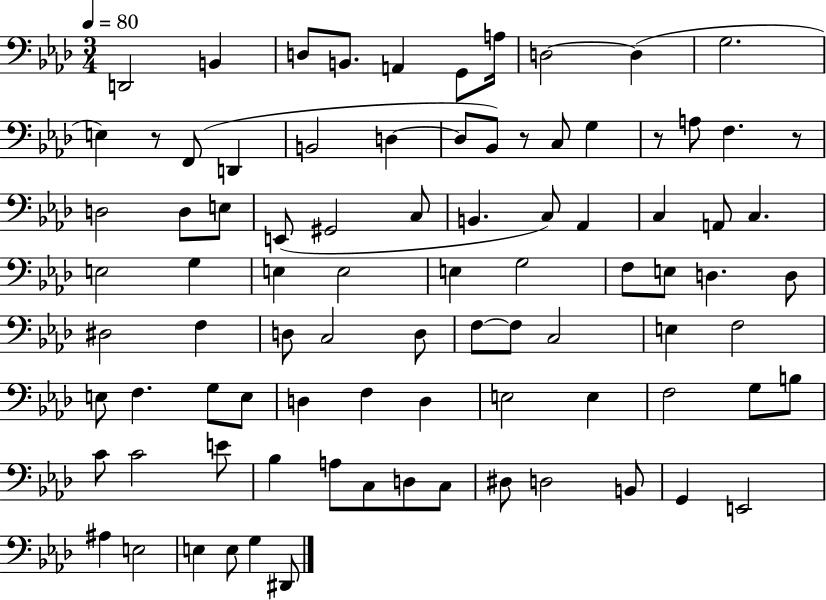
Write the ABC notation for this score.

X:1
T:
M:3/4
L:1/8
Q:1/4=80
K:Ab clef=bass
=D,,4 =B,,2 | =D, =B,,3/2 =A,,2 G,, =A,/2 | =D,4- (=D,2 | G,6 |
=E,2) z (F,, =D,,2 | =B,,4 =D,2- | =D, B,,) z C, G,2 | z =A, F,3 z |
=D,4 =D, =E, | (=E,, ^G,,4 C, | =B,,3 C,) A,,2 | C,2 =A,, C,3 |
=E,4 G,2 | =E,2 =E,4 | =E,2 G,4 | F, =E, =D,3 =D, |
^D,4 F,2 | =D, C,4 =D, | F,- F, C,4 | =E,2 F,4 |
=E, F,3 G, =E, | =D,2 F,2 =D,2 | =E,4 =E,2 | F,4 G, =B, |
C C4 =E | B,2 =A, C, =D, C, | ^D, =D,4 =B,, | G,,2 =E,,4 |
^A,2 =E,4 | =E,2 =E, G,2 ^D,, |]